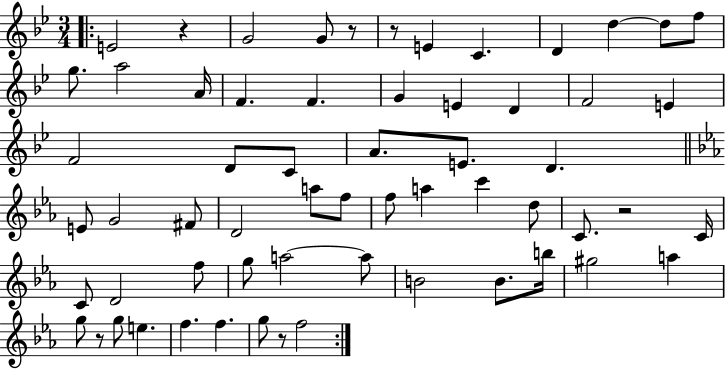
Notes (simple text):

E4/h R/q G4/h G4/e R/e R/e E4/q C4/q. D4/q D5/q D5/e F5/e G5/e. A5/h A4/s F4/q. F4/q. G4/q E4/q D4/q F4/h E4/q F4/h D4/e C4/e A4/e. E4/e. D4/q. E4/e G4/h F#4/e D4/h A5/e F5/e F5/e A5/q C6/q D5/e C4/e. R/h C4/s C4/e D4/h F5/e G5/e A5/h A5/e B4/h B4/e. B5/s G#5/h A5/q G5/e R/e G5/e E5/q. F5/q. F5/q. G5/e R/e F5/h